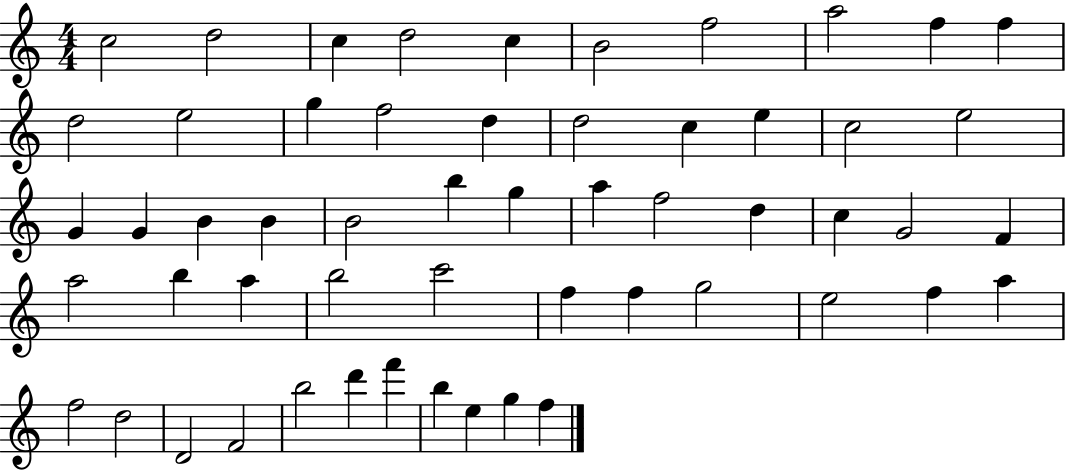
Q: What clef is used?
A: treble